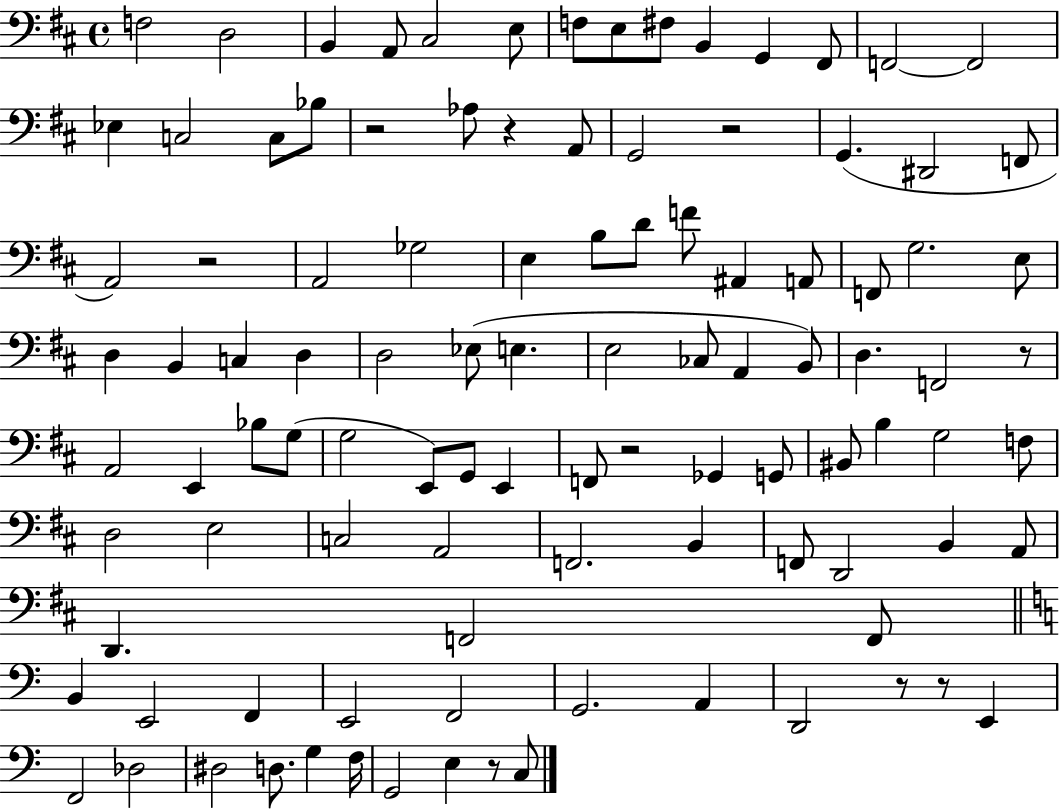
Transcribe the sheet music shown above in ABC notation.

X:1
T:
M:C
L:1/8
K:D clef=bass
=F,4 D,4 | B,,2 A,, C,4 E, | =F, E, ^F, B,,2 G,,2 ^F,, | =F,,4- =F,,4 |
_E,2 =C,4 =C, _B, | z4 _A, z2 =A,, | G,,4 z4 | (G,,3 ^D,,4 =F,, |
A,,4) z4 | A,,4 _G,4 | E,2 B, D =F ^A,,2 =A,, | =F,, G,6 E, |
D,2 B,,2 =C,2 D,2 | D,4 (_E, =E,3 | E,4 _C, A,,2 B,,) | D,3 =F,,4 z |
A,,4 E,,2 _B, (G, | G,4 E,,) G,, E,,2 | =F,, z4 _G,,2 =G,, | ^B,, =B,2 G,4 =F, |
D,4 E,4 | =C,4 A,,4 | =F,,6 B,,2 | =F,, D,,4 B,,2 A,, |
D,,3 =F,,4 =F,, ||
K:C clef=bass
B,,2 E,,4 F,,2 | E,,4 F,,4 | G,,6 A,,2 | D,,4 z z E,,2 |
F,,4 _D,4 | ^D,4 =D,3/2 G,2 F,/2 | G,,4 E,2 z C, |]